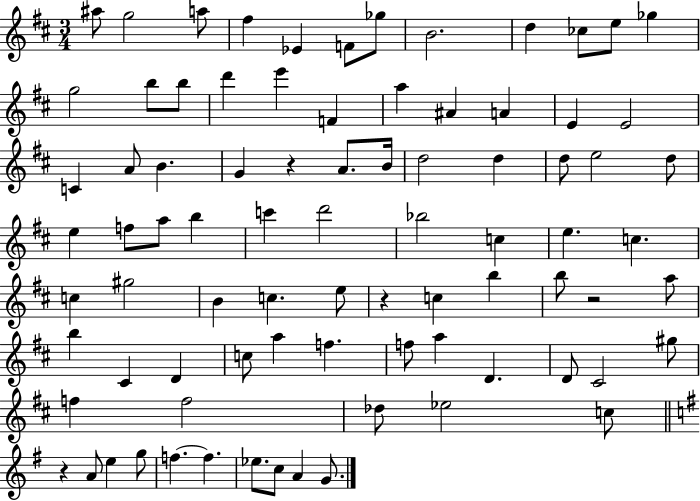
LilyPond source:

{
  \clef treble
  \numericTimeSignature
  \time 3/4
  \key d \major
  ais''8 g''2 a''8 | fis''4 ees'4 f'8 ges''8 | b'2. | d''4 ces''8 e''8 ges''4 | \break g''2 b''8 b''8 | d'''4 e'''4 f'4 | a''4 ais'4 a'4 | e'4 e'2 | \break c'4 a'8 b'4. | g'4 r4 a'8. b'16 | d''2 d''4 | d''8 e''2 d''8 | \break e''4 f''8 a''8 b''4 | c'''4 d'''2 | bes''2 c''4 | e''4. c''4. | \break c''4 gis''2 | b'4 c''4. e''8 | r4 c''4 b''4 | b''8 r2 a''8 | \break b''4 cis'4 d'4 | c''8 a''4 f''4. | f''8 a''4 d'4. | d'8 cis'2 gis''8 | \break f''4 f''2 | des''8 ees''2 c''8 | \bar "||" \break \key e \minor r4 a'8 e''4 g''8 | f''4.~ f''4. | ees''8. c''8 a'4 g'8. | \bar "|."
}